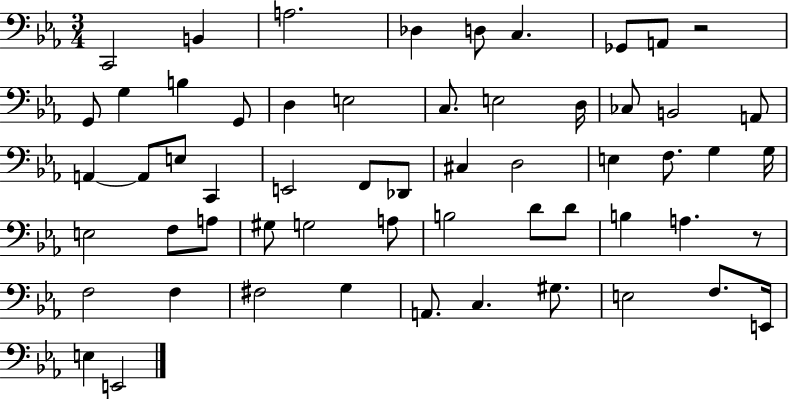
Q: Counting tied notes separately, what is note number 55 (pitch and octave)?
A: E3